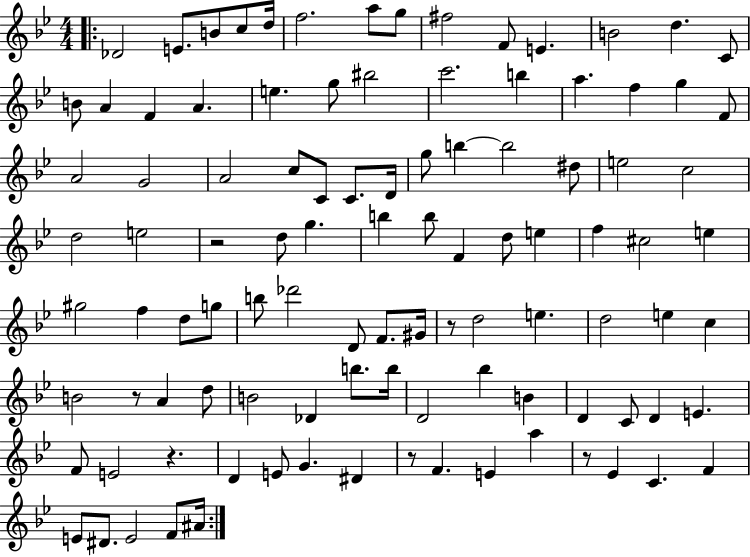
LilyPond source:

{
  \clef treble
  \numericTimeSignature
  \time 4/4
  \key bes \major
  \repeat volta 2 { \bar ".|:" des'2 e'8. b'8 c''8 d''16 | f''2. a''8 g''8 | fis''2 f'8 e'4. | b'2 d''4. c'8 | \break b'8 a'4 f'4 a'4. | e''4. g''8 bis''2 | c'''2. b''4 | a''4. f''4 g''4 f'8 | \break a'2 g'2 | a'2 c''8 c'8 c'8. d'16 | g''8 b''4~ b''2 dis''8 | e''2 c''2 | \break d''2 e''2 | r2 d''8 g''4. | b''4 b''8 f'4 d''8 e''4 | f''4 cis''2 e''4 | \break gis''2 f''4 d''8 g''8 | b''8 des'''2 d'8 f'8. gis'16 | r8 d''2 e''4. | d''2 e''4 c''4 | \break b'2 r8 a'4 d''8 | b'2 des'4 b''8. b''16 | d'2 bes''4 b'4 | d'4 c'8 d'4 e'4. | \break f'8 e'2 r4. | d'4 e'8 g'4. dis'4 | r8 f'4. e'4 a''4 | r8 ees'4 c'4. f'4 | \break e'8 dis'8. e'2 f'8 ais'16 | }
}